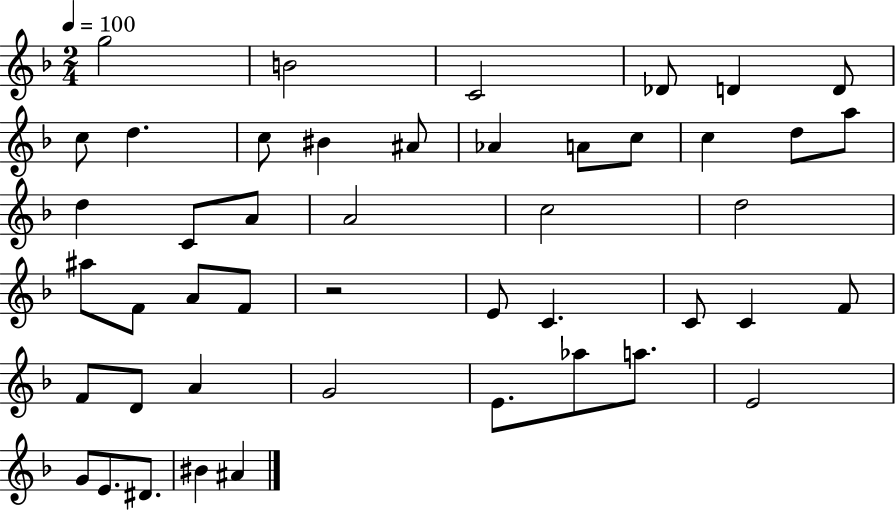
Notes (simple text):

G5/h B4/h C4/h Db4/e D4/q D4/e C5/e D5/q. C5/e B#4/q A#4/e Ab4/q A4/e C5/e C5/q D5/e A5/e D5/q C4/e A4/e A4/h C5/h D5/h A#5/e F4/e A4/e F4/e R/h E4/e C4/q. C4/e C4/q F4/e F4/e D4/e A4/q G4/h E4/e. Ab5/e A5/e. E4/h G4/e E4/e. D#4/e. B#4/q A#4/q